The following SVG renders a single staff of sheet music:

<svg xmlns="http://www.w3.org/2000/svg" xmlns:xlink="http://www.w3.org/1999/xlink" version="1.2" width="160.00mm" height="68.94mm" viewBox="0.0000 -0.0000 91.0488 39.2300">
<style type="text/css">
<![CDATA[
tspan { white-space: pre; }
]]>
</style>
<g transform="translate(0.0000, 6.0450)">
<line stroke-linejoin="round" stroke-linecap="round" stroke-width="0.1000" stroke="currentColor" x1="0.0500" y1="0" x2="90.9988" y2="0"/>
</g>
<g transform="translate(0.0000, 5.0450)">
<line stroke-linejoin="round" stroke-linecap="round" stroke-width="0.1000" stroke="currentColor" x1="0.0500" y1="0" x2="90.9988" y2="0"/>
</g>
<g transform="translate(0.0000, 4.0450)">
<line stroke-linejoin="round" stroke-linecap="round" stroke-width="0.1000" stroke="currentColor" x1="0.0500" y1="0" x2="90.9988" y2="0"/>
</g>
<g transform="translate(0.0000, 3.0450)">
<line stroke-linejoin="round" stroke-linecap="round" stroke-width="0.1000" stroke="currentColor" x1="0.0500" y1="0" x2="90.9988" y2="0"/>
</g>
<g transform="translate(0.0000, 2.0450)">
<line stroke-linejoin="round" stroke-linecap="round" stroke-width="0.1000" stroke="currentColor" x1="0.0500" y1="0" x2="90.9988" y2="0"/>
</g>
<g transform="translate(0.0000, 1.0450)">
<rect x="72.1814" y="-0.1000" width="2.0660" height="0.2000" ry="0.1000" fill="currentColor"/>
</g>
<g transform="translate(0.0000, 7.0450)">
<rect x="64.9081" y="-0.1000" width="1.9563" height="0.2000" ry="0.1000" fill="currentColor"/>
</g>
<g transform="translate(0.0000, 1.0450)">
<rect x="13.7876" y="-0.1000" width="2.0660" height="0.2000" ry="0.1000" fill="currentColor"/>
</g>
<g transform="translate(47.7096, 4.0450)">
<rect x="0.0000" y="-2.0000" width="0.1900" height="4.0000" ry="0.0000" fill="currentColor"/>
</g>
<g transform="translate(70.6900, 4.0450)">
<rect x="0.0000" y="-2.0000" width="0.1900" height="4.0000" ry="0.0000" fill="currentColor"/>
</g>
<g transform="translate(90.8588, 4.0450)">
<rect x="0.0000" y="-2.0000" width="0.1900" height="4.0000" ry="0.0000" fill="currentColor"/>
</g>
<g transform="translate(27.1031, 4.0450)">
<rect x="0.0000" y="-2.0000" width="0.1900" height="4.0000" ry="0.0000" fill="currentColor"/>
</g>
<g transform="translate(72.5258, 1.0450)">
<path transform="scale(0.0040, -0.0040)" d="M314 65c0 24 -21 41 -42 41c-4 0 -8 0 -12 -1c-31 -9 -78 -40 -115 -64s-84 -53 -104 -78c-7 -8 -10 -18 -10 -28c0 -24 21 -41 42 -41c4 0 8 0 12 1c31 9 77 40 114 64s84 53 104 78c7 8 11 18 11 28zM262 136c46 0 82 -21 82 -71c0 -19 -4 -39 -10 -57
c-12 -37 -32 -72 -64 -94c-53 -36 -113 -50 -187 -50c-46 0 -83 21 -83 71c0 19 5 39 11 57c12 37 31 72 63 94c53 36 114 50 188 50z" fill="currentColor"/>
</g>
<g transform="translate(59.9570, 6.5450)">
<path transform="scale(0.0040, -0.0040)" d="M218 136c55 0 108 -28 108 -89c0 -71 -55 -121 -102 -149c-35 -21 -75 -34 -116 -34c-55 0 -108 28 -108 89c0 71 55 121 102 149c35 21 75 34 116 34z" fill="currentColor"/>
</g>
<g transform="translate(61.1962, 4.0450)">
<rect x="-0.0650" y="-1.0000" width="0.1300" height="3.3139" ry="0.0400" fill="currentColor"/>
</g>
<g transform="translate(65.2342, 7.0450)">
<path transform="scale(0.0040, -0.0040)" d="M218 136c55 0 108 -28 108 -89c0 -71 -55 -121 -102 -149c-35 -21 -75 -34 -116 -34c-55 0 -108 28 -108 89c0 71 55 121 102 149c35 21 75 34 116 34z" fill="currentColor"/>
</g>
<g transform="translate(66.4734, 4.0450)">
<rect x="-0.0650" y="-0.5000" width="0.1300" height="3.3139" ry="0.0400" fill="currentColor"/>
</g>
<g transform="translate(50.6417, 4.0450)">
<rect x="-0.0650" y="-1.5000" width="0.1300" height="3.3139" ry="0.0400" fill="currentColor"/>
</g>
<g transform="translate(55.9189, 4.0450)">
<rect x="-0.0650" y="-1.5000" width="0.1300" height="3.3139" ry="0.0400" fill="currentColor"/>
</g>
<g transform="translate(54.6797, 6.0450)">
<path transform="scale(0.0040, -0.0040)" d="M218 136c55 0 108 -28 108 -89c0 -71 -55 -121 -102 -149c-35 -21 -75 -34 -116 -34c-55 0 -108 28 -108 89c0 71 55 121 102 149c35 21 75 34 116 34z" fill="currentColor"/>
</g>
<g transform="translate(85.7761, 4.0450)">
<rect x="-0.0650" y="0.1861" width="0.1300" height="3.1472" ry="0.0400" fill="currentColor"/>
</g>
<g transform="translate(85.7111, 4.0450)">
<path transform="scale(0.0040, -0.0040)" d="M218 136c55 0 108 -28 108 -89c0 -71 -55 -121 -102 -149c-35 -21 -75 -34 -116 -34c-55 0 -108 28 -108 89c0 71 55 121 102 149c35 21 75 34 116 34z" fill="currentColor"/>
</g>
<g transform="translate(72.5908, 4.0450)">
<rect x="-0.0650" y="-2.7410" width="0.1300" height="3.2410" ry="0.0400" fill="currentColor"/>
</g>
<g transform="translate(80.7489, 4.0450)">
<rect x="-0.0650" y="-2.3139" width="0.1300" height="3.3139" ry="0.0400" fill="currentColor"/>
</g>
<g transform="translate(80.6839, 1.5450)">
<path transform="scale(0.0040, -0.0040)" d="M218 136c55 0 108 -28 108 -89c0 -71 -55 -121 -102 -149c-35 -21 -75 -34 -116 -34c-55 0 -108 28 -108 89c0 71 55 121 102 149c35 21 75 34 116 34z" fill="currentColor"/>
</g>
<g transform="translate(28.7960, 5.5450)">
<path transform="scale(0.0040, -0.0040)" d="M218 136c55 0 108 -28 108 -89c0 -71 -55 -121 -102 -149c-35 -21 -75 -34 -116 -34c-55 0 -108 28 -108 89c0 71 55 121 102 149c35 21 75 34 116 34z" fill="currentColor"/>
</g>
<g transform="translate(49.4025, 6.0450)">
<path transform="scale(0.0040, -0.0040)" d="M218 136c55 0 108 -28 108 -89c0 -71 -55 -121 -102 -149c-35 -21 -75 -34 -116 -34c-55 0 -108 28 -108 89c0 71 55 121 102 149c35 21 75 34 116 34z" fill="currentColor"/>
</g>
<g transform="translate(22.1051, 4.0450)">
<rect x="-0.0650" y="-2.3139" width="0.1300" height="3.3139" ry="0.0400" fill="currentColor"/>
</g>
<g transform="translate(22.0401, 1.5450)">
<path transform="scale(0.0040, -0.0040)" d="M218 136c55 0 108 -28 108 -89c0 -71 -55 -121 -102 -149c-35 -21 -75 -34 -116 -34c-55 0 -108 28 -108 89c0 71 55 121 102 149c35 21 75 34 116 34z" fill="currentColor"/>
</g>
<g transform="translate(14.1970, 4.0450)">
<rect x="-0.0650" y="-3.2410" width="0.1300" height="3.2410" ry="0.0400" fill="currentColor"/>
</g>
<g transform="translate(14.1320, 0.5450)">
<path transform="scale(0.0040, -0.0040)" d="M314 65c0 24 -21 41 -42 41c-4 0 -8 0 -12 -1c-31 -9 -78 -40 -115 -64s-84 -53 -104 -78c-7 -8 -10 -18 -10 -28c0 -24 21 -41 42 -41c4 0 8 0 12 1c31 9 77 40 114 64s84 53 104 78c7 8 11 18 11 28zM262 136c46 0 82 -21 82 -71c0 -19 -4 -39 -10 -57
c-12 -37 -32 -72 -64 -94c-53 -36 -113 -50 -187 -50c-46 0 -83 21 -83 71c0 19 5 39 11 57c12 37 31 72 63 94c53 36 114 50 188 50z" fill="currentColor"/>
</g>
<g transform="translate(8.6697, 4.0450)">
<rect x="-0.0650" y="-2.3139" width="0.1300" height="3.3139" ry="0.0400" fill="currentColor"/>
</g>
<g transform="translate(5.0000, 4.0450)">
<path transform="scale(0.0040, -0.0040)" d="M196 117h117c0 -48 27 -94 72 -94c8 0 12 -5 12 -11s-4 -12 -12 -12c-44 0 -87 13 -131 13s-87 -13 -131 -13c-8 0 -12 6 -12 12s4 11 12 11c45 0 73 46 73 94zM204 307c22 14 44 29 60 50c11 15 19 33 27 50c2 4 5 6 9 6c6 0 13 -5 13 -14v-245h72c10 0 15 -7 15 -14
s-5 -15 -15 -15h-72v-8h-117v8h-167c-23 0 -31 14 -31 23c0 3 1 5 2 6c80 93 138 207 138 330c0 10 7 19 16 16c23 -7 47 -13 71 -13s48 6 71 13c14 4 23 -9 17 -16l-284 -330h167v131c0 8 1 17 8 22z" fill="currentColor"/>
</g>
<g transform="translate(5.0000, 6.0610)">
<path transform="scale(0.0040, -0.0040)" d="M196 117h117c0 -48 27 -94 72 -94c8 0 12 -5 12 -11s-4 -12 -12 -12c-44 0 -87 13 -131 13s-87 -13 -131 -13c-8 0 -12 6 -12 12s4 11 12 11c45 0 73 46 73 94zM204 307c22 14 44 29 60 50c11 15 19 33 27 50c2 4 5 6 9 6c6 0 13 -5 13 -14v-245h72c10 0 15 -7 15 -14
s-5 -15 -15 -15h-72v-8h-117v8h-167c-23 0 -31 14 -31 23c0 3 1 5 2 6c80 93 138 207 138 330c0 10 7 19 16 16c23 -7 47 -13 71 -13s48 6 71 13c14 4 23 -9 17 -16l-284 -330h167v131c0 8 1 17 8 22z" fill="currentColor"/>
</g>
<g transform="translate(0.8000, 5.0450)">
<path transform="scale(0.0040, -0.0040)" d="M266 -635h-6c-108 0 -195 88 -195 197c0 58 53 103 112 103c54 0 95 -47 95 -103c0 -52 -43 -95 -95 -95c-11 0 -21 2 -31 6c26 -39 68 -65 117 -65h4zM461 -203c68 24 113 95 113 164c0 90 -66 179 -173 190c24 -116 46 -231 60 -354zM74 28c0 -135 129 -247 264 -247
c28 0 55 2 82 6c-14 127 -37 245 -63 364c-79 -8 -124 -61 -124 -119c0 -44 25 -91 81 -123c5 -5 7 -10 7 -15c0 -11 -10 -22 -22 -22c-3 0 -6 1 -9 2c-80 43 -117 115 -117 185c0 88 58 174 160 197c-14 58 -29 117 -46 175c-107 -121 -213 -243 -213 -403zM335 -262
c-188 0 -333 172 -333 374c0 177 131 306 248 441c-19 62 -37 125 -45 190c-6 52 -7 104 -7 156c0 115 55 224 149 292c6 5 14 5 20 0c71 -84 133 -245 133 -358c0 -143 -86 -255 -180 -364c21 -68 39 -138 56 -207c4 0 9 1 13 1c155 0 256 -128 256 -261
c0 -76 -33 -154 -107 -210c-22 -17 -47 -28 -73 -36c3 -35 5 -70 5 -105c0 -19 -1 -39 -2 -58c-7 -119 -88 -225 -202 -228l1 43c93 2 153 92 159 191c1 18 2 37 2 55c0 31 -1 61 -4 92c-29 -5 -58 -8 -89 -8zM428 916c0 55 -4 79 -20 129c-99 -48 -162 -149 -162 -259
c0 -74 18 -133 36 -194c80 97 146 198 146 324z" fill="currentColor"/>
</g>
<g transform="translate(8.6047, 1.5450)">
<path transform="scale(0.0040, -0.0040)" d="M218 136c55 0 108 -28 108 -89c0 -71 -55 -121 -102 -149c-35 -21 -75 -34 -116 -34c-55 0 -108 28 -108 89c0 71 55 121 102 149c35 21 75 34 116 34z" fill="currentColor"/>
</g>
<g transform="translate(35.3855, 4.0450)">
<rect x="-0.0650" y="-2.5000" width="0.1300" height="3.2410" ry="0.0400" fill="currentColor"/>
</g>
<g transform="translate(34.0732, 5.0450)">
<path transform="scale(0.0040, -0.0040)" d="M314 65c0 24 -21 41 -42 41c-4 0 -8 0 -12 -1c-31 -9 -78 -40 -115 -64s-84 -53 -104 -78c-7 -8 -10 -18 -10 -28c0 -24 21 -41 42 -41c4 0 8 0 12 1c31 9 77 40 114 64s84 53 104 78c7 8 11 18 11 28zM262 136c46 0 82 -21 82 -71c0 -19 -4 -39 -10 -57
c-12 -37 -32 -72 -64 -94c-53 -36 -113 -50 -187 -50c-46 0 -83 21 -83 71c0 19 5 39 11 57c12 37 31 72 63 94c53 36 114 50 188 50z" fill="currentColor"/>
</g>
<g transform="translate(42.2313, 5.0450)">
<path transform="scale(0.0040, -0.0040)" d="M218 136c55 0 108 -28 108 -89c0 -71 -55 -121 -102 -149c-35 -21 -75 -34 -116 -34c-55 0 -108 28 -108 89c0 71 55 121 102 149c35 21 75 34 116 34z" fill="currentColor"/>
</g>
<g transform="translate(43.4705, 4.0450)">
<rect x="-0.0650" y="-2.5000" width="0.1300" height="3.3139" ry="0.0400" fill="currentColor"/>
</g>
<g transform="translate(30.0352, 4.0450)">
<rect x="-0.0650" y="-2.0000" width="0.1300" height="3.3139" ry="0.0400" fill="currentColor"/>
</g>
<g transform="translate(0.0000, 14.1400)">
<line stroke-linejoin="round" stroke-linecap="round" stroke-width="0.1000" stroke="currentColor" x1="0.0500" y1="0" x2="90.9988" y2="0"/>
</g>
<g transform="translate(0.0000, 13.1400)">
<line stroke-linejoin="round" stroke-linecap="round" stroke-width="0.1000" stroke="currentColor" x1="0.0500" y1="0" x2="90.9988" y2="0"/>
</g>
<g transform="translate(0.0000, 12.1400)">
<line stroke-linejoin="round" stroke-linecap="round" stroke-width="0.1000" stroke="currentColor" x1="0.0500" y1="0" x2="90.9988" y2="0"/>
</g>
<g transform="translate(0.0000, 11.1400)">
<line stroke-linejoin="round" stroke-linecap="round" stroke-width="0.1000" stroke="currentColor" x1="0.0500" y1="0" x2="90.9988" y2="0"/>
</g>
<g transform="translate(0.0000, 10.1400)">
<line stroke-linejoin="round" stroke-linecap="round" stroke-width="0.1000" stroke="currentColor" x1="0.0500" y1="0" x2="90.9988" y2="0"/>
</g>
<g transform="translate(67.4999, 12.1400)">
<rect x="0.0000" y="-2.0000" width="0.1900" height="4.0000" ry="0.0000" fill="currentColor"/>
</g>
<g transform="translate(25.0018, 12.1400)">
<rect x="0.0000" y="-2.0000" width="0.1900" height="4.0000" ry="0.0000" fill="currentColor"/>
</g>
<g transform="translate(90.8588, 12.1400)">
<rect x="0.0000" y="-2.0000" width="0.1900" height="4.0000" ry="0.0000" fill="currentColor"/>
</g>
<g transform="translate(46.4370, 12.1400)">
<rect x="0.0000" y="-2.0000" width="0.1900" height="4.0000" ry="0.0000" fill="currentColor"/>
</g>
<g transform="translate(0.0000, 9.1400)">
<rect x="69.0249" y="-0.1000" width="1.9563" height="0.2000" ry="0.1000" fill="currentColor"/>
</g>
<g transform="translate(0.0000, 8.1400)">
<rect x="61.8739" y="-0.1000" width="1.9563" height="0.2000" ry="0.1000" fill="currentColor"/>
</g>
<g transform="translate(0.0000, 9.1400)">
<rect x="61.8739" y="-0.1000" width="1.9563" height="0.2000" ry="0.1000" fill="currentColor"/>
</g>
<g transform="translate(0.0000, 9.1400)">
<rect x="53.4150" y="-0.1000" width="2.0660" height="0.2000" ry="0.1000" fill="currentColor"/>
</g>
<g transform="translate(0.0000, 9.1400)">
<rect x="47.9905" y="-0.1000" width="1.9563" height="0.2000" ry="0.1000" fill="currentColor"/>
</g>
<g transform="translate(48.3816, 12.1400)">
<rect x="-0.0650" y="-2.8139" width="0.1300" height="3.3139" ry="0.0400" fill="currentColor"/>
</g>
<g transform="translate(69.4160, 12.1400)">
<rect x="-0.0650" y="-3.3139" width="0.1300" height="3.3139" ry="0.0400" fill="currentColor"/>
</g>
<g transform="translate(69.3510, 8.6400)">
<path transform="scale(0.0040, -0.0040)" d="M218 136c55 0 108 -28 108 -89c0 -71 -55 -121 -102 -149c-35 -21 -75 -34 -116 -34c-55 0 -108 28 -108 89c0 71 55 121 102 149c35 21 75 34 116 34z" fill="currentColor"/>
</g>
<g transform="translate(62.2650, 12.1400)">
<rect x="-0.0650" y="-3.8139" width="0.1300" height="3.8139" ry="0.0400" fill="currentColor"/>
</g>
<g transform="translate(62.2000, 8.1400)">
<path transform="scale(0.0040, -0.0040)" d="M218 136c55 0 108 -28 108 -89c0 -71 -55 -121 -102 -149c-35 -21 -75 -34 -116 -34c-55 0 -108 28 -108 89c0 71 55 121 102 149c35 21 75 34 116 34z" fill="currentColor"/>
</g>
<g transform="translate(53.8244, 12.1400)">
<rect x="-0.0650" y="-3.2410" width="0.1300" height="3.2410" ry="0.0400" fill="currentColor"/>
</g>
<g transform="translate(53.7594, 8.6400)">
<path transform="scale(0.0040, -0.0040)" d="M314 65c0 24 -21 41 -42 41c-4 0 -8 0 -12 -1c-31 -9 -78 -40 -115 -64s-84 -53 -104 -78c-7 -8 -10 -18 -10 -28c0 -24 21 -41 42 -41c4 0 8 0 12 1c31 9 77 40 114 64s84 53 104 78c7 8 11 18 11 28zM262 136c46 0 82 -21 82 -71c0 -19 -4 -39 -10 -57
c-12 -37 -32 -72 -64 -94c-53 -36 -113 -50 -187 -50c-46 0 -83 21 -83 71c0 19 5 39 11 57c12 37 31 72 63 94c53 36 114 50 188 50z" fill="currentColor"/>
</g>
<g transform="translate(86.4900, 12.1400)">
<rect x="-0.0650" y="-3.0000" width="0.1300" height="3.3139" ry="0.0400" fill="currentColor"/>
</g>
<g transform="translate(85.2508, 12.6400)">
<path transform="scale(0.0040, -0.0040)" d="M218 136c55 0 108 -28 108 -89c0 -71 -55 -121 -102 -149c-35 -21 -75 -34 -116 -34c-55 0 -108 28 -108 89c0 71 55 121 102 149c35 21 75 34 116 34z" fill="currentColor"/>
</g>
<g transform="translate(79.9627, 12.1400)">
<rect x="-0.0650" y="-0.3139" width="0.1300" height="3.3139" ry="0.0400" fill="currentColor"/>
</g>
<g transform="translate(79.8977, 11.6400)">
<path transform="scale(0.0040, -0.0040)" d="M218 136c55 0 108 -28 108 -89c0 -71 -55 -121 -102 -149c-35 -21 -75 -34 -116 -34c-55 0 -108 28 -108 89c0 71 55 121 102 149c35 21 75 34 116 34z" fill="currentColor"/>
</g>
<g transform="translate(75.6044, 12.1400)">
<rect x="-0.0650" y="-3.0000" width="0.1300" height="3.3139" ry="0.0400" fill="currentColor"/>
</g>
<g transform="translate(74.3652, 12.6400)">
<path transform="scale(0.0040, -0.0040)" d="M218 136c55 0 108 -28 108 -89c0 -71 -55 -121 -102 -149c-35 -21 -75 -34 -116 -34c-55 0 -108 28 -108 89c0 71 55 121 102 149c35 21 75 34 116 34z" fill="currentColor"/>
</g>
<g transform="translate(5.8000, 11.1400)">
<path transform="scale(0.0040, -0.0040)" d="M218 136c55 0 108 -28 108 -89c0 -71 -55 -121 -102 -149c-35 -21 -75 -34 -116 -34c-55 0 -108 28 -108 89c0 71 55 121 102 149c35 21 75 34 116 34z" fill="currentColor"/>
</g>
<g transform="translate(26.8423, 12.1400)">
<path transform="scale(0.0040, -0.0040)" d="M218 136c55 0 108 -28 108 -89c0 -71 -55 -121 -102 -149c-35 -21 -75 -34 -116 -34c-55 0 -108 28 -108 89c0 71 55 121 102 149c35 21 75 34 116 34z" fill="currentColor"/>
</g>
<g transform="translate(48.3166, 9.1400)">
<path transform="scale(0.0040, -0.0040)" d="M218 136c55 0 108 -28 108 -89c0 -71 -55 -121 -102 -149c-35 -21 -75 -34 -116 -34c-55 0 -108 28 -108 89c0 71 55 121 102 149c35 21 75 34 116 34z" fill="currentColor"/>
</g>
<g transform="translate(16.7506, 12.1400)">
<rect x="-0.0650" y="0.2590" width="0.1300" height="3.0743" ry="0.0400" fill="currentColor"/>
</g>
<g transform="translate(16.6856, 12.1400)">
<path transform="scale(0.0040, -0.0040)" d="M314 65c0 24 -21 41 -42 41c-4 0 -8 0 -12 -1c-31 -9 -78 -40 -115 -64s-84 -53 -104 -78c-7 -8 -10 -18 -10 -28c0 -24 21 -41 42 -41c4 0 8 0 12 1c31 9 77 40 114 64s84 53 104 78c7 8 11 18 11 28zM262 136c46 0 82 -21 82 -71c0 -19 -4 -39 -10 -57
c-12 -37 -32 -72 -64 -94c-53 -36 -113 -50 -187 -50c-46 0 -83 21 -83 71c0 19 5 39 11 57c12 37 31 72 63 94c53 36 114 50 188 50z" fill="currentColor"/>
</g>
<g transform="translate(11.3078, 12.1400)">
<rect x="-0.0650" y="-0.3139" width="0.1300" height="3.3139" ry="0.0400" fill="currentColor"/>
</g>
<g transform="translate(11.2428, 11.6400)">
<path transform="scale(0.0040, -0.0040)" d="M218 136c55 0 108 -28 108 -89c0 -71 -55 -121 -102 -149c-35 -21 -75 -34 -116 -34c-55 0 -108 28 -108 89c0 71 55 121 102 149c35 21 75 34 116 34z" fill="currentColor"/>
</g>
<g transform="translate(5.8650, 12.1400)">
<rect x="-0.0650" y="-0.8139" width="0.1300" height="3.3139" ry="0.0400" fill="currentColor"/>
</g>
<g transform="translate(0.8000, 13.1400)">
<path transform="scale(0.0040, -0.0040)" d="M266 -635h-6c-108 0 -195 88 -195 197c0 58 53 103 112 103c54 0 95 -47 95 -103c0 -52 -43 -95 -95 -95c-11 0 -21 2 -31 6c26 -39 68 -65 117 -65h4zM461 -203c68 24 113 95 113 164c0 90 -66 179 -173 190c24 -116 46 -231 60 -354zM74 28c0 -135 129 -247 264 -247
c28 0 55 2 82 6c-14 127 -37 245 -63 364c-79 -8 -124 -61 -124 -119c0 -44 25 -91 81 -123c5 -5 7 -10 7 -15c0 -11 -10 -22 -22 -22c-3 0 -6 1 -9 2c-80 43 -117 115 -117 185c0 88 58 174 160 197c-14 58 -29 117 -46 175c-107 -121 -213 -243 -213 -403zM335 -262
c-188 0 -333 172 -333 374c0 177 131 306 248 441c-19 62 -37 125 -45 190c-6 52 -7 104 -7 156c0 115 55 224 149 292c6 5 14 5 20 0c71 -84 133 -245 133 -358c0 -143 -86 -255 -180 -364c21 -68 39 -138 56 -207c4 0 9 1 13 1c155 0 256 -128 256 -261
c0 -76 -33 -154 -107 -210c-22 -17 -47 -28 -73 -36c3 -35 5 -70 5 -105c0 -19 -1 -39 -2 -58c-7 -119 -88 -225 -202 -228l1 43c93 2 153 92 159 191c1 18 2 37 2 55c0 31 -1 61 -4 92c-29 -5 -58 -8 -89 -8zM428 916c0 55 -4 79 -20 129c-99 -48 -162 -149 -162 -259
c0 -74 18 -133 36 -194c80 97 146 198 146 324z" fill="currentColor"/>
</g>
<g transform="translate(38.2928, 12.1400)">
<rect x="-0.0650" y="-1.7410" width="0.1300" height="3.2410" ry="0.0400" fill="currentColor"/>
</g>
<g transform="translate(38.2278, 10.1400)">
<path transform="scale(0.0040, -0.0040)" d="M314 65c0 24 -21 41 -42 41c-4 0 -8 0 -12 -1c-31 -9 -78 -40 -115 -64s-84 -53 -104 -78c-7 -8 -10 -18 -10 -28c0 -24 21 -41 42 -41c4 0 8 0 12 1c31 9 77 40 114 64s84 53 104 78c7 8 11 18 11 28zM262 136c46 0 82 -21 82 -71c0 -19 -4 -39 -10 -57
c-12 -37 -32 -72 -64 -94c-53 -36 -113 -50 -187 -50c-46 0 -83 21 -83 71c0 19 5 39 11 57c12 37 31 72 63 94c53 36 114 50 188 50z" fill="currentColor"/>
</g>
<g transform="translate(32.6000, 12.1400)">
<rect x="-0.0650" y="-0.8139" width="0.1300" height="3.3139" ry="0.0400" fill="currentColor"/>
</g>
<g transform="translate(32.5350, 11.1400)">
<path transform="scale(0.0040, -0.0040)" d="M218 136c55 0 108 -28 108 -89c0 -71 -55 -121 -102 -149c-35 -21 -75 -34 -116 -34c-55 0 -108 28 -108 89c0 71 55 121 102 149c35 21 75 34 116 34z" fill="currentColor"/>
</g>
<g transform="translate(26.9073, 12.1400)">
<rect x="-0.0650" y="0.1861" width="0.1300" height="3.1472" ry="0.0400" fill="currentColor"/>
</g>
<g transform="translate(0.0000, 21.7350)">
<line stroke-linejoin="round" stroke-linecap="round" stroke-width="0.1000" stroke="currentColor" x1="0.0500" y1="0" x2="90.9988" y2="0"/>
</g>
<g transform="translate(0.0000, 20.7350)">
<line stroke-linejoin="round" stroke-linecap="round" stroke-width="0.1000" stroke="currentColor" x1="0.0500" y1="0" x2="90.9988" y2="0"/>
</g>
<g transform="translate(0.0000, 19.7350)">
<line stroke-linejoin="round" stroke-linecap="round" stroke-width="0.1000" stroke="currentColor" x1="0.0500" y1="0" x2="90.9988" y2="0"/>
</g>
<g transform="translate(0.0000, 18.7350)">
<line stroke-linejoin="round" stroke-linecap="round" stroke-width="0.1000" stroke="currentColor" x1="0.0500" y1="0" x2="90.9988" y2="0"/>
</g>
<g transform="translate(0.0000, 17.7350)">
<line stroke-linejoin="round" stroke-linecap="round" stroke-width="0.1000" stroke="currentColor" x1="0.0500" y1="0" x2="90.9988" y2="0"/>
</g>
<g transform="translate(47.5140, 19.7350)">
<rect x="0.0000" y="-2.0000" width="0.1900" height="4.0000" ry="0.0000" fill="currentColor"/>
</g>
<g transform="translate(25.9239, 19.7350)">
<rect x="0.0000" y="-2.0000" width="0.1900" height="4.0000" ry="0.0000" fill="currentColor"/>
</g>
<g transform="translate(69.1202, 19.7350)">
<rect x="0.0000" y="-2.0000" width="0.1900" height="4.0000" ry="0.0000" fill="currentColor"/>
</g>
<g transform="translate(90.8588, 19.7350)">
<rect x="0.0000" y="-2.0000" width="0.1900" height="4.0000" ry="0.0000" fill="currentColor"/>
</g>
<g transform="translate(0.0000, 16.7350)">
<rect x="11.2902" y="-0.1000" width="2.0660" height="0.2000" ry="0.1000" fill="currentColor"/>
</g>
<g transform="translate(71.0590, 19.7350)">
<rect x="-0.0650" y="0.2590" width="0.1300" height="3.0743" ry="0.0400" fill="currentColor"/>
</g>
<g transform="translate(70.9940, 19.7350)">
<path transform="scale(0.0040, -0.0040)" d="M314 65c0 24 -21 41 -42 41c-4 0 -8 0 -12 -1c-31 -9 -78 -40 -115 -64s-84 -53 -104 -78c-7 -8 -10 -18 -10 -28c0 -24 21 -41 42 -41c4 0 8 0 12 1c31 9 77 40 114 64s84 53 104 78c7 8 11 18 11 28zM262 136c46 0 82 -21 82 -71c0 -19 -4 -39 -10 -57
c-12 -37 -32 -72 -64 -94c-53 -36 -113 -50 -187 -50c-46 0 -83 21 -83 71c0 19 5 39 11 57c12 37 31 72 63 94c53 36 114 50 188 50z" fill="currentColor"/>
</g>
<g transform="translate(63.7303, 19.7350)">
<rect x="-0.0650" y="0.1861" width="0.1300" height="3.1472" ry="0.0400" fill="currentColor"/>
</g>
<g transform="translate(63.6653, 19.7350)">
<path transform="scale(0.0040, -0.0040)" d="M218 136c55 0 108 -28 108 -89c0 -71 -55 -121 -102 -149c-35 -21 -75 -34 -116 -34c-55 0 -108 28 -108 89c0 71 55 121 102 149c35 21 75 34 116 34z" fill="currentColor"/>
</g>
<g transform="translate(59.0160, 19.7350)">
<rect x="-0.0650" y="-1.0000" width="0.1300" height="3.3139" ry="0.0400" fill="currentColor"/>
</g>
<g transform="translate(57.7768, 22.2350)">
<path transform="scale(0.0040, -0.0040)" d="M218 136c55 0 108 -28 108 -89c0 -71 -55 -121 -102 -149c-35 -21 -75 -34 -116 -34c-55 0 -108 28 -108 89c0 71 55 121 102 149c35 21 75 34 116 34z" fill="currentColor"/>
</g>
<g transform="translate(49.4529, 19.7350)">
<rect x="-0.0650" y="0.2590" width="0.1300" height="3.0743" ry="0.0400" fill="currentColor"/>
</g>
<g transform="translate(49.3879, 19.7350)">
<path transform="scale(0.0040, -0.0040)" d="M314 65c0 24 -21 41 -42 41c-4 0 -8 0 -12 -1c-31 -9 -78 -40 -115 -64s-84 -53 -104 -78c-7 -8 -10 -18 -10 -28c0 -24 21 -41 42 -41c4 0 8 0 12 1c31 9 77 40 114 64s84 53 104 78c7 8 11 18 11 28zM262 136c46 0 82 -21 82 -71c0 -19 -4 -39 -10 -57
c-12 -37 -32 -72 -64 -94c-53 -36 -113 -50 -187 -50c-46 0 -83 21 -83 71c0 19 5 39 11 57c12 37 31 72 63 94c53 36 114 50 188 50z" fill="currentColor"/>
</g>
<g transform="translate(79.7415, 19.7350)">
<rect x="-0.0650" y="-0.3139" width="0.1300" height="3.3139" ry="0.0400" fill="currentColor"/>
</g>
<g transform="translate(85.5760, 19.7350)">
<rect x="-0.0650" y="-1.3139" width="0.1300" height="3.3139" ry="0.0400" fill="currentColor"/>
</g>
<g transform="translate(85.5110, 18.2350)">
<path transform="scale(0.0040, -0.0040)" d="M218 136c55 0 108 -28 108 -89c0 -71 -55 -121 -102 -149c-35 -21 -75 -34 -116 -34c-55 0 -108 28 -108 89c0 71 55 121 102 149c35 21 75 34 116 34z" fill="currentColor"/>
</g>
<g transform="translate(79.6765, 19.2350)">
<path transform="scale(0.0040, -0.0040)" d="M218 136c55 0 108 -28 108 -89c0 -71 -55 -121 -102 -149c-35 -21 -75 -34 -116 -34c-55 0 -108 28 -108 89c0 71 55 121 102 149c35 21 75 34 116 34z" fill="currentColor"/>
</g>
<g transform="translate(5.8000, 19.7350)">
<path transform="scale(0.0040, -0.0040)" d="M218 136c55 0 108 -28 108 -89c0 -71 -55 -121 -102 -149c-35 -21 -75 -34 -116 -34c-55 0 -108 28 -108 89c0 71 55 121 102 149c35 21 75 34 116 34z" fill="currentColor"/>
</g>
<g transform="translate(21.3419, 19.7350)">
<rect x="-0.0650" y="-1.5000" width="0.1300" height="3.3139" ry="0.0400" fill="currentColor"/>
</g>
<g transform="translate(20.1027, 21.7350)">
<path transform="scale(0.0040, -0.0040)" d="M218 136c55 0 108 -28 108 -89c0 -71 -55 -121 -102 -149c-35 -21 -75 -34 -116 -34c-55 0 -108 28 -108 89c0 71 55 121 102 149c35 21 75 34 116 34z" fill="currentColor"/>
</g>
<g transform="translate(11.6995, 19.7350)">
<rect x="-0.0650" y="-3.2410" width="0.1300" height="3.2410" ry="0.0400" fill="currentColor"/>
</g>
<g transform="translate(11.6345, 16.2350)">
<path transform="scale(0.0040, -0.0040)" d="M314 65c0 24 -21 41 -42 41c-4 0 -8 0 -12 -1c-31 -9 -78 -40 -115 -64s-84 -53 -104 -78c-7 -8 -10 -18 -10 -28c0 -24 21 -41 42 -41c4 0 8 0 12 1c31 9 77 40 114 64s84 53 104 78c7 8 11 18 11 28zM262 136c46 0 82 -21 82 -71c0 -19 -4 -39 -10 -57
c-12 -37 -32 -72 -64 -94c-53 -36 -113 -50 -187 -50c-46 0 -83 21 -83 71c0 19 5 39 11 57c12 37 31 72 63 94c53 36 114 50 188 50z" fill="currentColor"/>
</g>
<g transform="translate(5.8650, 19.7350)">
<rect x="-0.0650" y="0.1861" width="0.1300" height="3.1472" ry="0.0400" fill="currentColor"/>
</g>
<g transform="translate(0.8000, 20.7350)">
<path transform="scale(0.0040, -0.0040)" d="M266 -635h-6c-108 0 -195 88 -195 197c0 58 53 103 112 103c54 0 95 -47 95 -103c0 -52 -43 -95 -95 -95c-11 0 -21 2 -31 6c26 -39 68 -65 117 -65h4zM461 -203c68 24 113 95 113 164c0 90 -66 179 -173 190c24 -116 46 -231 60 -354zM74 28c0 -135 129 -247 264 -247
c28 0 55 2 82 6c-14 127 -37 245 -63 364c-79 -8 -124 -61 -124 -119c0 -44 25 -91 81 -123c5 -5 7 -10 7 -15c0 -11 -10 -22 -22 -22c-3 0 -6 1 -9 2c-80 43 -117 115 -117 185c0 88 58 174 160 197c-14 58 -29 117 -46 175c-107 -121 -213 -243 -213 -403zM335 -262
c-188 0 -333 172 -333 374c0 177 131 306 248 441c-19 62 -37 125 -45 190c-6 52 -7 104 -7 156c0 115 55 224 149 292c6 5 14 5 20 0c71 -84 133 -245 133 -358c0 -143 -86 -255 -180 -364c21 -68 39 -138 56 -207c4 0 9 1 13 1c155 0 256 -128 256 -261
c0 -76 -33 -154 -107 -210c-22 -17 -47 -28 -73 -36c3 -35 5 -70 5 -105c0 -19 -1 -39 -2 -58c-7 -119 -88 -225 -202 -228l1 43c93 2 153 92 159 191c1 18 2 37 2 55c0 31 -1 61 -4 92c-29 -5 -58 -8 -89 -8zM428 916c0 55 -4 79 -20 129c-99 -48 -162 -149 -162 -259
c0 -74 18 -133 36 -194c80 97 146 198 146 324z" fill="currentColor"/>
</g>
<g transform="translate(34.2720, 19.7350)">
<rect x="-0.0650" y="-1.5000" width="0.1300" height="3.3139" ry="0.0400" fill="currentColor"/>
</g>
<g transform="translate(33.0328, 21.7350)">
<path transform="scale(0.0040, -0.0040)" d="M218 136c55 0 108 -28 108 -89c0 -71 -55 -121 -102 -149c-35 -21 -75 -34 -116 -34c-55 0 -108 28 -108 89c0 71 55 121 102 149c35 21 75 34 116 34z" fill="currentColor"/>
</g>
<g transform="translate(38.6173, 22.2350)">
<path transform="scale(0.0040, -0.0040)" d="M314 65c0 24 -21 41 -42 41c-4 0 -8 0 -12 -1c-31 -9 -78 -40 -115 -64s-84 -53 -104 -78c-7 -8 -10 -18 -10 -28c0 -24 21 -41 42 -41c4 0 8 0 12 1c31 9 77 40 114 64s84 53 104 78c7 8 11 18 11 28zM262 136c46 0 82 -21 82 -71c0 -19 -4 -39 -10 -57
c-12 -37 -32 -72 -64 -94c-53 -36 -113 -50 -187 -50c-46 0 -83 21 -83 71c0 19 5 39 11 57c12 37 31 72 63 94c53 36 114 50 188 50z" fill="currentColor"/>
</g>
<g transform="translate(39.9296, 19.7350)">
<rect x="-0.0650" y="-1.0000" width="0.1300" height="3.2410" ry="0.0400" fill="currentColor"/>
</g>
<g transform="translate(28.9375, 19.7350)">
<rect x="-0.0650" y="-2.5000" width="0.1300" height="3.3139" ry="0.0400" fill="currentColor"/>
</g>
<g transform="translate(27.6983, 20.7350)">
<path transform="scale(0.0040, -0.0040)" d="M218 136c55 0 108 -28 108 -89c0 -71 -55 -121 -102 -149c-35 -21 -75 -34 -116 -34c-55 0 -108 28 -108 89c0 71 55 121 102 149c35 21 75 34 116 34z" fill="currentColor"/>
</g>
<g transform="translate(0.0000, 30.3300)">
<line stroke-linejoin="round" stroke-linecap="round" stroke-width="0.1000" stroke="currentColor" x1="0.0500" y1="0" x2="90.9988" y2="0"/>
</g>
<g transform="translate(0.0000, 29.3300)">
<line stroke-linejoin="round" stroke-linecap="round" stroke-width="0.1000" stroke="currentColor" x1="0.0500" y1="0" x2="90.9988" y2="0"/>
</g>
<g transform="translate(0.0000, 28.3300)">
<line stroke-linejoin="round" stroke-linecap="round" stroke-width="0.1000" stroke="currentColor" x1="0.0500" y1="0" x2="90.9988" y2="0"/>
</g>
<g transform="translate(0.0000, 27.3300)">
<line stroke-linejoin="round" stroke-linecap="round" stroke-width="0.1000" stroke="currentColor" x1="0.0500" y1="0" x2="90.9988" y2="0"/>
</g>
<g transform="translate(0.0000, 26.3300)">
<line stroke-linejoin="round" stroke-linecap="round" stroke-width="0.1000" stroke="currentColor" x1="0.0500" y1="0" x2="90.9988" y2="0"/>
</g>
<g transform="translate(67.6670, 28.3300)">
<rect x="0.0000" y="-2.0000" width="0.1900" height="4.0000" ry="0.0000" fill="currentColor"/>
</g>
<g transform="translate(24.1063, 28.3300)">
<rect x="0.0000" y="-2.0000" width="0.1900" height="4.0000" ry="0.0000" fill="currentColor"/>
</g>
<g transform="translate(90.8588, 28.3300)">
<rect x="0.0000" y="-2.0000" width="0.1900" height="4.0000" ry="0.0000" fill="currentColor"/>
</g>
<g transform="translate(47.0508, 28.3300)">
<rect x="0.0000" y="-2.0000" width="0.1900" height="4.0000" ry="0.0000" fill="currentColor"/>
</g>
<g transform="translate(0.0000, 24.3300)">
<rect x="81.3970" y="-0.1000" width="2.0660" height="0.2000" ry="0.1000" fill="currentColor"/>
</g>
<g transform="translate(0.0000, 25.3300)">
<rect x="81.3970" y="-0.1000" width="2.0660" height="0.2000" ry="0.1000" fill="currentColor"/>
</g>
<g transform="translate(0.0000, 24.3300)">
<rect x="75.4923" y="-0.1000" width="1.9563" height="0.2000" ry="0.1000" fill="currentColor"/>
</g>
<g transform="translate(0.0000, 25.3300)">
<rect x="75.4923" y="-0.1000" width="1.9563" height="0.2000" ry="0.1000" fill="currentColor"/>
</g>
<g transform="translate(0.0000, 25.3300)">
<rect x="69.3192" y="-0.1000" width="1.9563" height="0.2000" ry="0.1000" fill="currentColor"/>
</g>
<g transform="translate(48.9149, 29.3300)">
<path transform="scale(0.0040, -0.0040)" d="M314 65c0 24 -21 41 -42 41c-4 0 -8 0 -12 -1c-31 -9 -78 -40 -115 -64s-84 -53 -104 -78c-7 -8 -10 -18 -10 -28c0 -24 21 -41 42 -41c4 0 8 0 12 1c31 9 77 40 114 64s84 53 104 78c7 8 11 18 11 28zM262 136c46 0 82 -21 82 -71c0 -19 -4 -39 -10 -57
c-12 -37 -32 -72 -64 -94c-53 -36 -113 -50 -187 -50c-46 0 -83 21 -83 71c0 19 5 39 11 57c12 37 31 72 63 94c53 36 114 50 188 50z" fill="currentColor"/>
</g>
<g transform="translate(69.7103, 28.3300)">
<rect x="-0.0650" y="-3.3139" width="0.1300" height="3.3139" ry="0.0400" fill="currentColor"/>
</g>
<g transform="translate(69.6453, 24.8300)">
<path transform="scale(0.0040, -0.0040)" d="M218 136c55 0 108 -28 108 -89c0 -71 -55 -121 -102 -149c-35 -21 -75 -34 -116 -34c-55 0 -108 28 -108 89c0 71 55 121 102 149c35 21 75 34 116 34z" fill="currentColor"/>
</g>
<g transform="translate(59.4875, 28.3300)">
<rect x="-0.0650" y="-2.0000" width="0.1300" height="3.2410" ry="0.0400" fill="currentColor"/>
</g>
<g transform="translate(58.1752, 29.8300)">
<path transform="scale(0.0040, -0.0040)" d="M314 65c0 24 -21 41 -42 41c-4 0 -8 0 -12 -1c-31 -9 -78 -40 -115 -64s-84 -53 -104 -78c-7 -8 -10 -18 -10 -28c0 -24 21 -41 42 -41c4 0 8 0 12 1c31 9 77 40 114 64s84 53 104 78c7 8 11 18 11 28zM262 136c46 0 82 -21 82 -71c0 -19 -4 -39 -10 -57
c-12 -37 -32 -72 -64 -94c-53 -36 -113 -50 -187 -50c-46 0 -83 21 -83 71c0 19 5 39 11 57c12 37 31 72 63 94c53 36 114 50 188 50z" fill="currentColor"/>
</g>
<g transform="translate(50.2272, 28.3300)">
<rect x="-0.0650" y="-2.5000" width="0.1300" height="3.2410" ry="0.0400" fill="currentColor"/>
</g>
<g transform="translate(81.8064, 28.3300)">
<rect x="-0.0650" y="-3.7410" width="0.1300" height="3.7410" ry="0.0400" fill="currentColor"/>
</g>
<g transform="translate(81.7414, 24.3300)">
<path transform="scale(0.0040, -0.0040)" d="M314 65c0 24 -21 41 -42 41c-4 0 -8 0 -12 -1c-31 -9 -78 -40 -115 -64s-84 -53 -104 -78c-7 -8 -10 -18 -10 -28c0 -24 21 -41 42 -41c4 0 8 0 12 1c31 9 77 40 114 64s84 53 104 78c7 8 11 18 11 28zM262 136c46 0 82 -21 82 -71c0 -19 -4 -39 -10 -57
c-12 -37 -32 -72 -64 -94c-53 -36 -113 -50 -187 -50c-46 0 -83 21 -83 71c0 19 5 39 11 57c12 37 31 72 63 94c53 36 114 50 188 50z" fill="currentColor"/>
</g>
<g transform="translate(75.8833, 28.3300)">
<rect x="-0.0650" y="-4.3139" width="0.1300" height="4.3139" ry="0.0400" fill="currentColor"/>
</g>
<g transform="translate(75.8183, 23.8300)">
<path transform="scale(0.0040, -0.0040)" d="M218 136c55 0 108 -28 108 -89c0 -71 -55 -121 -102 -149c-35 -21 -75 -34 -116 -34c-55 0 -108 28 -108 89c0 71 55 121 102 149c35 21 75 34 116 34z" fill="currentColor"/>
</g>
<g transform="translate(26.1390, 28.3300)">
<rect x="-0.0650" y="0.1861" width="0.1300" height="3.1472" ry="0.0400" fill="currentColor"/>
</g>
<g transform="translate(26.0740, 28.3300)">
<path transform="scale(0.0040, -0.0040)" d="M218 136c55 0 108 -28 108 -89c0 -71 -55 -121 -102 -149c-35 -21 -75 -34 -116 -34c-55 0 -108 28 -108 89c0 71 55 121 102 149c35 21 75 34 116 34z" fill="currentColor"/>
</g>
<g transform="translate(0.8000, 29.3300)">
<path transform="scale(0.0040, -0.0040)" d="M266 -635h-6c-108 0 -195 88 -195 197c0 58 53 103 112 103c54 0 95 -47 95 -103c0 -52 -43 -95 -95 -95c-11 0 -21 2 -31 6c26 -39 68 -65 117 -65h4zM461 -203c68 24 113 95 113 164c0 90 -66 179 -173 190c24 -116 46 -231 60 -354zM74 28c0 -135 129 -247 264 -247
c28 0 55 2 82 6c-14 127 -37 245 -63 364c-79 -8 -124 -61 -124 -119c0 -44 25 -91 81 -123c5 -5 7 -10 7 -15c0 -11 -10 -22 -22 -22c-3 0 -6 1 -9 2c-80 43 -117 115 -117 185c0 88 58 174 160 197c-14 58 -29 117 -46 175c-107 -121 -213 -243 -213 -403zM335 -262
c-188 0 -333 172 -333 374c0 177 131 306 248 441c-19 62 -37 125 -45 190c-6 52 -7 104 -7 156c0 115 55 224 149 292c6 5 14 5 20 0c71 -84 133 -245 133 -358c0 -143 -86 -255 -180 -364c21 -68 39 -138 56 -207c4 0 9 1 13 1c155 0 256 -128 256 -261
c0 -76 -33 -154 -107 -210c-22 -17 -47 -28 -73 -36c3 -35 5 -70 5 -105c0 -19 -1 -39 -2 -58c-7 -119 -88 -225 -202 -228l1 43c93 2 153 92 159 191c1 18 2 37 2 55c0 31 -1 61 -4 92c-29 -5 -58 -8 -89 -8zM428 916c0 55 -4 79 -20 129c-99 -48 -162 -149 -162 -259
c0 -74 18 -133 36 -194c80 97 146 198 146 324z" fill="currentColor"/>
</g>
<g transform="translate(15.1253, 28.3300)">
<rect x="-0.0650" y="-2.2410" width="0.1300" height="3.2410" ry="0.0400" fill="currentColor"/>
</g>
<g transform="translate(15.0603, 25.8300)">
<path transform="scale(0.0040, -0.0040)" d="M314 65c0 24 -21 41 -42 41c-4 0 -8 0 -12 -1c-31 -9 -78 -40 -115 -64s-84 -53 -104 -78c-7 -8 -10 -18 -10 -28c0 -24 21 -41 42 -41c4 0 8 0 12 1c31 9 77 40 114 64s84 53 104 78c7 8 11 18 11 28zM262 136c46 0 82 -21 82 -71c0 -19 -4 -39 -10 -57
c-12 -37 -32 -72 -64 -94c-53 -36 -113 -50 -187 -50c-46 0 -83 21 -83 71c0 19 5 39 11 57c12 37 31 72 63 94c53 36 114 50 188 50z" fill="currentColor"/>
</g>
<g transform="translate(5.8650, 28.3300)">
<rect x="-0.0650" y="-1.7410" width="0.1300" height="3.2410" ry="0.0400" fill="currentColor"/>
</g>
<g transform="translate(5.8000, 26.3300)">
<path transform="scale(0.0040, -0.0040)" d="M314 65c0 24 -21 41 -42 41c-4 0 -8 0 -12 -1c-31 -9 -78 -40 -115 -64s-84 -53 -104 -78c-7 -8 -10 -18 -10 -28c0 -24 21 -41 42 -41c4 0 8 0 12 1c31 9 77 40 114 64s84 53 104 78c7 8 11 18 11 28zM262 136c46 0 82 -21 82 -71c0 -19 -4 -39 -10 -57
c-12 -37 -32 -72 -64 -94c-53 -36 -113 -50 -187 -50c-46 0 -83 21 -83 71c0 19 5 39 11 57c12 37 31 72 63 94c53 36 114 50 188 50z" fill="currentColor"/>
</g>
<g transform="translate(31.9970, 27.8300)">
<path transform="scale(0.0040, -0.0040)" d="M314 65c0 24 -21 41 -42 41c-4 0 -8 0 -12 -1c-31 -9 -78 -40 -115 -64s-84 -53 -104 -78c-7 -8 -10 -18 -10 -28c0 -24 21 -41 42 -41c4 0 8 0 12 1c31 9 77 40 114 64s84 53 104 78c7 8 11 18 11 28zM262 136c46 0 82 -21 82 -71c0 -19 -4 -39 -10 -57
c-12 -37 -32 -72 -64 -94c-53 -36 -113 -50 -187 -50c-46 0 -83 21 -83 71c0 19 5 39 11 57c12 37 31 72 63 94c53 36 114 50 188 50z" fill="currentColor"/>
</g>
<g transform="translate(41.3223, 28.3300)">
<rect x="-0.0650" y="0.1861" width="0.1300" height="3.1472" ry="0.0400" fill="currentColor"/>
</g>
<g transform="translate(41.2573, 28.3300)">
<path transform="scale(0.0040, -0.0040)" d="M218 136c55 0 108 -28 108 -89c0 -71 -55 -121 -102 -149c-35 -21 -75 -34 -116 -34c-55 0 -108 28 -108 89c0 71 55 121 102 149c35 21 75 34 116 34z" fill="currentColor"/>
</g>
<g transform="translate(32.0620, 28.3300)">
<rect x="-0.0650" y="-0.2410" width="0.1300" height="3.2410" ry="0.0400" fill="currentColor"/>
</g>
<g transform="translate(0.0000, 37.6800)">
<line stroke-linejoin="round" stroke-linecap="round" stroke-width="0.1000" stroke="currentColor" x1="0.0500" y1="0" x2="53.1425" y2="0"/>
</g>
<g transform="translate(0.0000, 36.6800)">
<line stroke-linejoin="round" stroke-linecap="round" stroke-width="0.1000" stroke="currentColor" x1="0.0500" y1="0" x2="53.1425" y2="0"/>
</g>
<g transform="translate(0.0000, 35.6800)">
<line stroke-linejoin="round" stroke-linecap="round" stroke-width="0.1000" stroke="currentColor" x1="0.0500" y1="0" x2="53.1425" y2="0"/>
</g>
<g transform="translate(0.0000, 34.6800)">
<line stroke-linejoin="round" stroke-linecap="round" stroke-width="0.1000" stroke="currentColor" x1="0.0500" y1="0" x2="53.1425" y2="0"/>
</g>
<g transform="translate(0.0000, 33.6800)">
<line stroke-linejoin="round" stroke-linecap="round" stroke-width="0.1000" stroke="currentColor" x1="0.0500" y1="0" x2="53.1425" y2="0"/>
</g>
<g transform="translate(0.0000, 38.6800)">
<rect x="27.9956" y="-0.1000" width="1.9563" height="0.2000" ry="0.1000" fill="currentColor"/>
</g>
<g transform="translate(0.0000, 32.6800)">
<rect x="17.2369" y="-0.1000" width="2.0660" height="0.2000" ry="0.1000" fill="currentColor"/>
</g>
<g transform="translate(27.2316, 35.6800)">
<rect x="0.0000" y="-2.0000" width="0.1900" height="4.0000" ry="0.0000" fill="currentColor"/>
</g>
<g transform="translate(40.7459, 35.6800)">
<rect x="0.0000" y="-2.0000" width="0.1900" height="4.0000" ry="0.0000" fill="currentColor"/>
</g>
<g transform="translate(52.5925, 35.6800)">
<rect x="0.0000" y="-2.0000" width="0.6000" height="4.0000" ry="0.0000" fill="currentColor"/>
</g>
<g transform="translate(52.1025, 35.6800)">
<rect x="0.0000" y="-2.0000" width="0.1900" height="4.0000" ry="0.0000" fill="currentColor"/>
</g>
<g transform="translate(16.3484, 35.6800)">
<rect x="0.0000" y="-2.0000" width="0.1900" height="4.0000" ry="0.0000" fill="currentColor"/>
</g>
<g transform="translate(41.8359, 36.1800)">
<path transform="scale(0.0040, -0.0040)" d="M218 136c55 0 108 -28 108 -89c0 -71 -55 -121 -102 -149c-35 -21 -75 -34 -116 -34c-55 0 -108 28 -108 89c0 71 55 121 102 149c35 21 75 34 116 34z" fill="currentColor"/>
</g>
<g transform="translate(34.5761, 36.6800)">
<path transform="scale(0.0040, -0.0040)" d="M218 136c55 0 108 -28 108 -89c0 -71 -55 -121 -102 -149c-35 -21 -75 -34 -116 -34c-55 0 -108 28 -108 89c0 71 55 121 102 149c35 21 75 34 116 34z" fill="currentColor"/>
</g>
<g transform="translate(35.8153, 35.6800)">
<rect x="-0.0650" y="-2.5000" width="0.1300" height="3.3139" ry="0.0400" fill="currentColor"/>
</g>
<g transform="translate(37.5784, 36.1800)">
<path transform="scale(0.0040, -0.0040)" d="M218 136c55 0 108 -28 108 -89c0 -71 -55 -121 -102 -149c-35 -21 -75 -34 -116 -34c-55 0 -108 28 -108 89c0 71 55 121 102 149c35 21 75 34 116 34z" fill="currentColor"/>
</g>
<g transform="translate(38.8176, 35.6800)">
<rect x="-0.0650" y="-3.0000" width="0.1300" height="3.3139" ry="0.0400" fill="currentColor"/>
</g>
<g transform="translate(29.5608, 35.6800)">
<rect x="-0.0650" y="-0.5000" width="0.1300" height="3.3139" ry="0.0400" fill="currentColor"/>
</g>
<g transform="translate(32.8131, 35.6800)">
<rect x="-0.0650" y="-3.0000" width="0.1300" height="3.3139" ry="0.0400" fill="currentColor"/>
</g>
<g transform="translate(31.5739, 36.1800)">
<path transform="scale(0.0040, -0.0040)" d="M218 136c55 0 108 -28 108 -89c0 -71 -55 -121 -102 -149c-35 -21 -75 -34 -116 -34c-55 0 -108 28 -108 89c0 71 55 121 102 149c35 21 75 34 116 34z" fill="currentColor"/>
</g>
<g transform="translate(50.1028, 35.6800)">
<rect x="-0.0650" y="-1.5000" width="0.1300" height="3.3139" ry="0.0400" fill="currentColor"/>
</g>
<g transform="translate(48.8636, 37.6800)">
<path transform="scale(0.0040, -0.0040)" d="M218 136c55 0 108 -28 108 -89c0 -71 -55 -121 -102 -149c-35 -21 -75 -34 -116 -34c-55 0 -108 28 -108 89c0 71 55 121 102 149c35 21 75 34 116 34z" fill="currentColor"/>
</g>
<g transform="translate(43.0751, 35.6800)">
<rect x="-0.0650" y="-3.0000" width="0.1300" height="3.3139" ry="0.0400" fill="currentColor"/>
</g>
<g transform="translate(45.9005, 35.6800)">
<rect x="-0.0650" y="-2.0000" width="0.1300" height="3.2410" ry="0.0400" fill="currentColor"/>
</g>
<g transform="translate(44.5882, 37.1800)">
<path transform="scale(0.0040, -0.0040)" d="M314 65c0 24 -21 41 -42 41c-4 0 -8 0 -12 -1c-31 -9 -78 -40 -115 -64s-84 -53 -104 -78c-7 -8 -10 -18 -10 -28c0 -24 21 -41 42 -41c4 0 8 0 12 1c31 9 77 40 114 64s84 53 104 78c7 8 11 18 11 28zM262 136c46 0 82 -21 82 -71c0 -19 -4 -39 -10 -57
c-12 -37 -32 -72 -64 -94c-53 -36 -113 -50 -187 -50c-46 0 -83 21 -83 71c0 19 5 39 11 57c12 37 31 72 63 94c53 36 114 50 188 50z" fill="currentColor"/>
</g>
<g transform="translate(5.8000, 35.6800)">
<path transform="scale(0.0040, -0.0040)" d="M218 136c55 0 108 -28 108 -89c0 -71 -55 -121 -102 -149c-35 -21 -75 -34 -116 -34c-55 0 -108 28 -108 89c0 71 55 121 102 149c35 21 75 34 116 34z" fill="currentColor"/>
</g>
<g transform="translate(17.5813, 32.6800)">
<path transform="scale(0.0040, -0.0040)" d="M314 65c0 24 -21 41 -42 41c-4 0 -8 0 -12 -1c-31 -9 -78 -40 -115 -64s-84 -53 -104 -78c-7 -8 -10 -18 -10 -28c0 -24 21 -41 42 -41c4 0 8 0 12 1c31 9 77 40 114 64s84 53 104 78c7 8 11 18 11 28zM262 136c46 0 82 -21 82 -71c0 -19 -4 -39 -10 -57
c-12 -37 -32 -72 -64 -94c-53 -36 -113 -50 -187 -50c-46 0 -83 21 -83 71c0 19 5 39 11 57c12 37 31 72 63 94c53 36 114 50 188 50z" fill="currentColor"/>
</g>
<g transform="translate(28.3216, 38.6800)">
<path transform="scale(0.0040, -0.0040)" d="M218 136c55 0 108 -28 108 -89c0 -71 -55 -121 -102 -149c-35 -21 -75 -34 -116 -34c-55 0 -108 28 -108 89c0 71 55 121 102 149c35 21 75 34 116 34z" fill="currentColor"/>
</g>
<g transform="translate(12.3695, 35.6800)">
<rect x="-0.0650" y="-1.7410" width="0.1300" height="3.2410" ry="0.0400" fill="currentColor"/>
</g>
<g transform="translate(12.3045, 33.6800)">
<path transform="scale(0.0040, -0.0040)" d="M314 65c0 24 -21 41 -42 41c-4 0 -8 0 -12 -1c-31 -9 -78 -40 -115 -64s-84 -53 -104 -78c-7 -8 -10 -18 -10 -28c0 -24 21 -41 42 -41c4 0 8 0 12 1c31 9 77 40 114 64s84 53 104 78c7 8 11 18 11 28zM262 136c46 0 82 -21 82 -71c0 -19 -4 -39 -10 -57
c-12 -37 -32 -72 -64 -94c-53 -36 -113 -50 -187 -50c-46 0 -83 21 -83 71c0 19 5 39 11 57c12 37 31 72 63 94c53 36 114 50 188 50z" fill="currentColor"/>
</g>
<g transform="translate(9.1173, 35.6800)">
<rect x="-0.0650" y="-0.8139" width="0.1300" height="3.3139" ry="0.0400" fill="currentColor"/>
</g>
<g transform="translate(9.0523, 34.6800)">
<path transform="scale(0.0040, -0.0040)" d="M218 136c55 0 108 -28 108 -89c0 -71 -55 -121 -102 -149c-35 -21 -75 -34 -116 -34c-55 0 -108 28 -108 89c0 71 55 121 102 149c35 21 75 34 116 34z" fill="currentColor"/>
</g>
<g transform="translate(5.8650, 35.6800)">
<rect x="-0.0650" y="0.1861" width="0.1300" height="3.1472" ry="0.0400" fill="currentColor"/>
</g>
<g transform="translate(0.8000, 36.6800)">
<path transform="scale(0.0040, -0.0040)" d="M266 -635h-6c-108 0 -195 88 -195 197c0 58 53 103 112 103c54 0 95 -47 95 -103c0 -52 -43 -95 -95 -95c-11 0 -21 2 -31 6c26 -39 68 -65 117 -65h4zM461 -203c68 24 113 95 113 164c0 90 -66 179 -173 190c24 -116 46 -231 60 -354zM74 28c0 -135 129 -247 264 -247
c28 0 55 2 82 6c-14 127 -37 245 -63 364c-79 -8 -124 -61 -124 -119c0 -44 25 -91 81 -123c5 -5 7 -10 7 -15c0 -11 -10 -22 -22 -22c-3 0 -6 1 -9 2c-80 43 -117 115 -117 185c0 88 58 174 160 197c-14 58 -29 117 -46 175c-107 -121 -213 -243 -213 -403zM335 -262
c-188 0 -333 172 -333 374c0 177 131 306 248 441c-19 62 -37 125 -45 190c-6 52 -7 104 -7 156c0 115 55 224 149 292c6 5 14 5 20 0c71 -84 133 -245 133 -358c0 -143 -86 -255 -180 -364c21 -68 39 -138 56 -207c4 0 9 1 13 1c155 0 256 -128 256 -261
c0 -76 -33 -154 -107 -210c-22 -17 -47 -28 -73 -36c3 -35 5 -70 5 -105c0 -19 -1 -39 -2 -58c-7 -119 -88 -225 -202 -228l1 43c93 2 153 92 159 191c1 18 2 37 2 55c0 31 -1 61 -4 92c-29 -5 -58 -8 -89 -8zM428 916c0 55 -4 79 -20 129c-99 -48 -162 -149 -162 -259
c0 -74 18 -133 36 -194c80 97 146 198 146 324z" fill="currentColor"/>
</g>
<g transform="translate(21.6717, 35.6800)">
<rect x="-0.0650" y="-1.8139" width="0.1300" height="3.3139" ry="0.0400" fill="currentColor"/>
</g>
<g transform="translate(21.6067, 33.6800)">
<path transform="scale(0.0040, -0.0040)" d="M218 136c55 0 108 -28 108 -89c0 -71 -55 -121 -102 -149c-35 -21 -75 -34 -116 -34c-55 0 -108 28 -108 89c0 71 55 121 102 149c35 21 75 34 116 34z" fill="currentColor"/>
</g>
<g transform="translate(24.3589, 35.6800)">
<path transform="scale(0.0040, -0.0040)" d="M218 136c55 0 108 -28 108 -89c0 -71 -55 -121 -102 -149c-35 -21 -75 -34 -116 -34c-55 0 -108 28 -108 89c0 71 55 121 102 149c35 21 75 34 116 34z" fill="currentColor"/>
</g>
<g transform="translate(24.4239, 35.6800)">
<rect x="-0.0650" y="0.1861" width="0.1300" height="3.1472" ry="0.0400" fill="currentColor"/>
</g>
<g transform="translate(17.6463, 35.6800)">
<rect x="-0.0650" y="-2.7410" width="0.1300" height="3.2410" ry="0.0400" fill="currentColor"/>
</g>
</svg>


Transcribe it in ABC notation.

X:1
T:
M:4/4
L:1/8
K:C
g2 b4 g2 | F2 G4 G2 | E2 E2 D2 C2 | a4 g2 B2 |
d2 c2 B4 | B2 d2 f4 | a2 b4 c'2 | b2 A2 c2 A2 |
B2 b4 E2 | G2 E2 D4 | B4 D2 B2 | B4 c2 e2 |
f4 g4 | B2 c4 B2 | G4 F4 | b2 d'2 c'4 |
B2 d2 f4 | a4 f2 B2 | C2 A2 G2 A2 | A2 F4 E2 |]